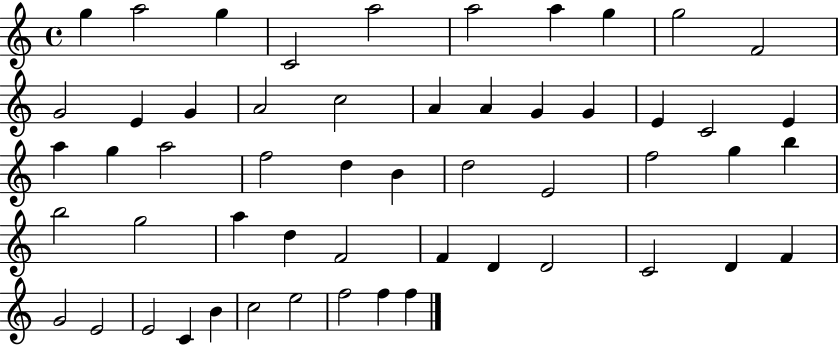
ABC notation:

X:1
T:
M:C
L:1/8
K:C
g2 a4 g2 | C4 a4 | a4 a2 g2 | g4 F4 |
G4 E2 G2 | A4 c4 | A2 A2 G2 G2 | E2 C4 E2 |
a2 g2 a4 | f4 d2 B2 | d4 E4 | f4 g2 b2 |
b4 g4 | a2 d2 F4 | F2 D2 D4 | C4 D2 F2 |
G4 E4 | E4 C2 B2 | c4 e4 | f4 f2 f2 |]